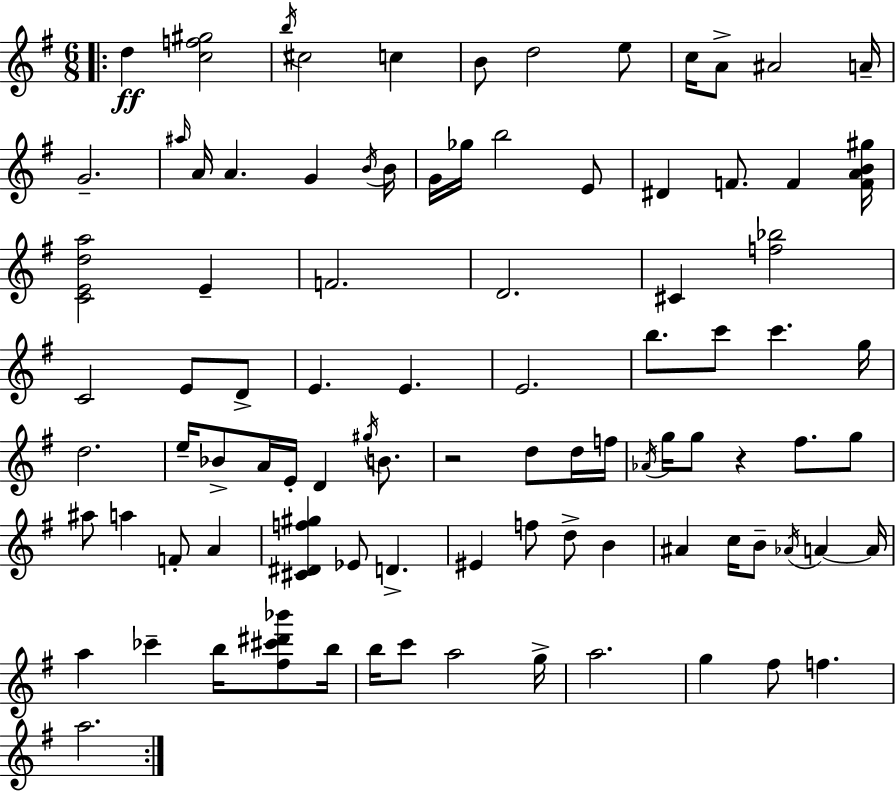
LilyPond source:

{
  \clef treble
  \numericTimeSignature
  \time 6/8
  \key g \major
  \repeat volta 2 { \bar ".|:" d''4\ff <c'' f'' gis''>2 | \acciaccatura { b''16 } cis''2 c''4 | b'8 d''2 e''8 | c''16 a'8-> ais'2 a'16-- | \break g'2.-- | \grace { ais''16 } a'16 a'4. g'4 \acciaccatura { b'16 } b'16 | g'16 ges''16 b''2 e'8 | dis'4 f'8. f'4 <f' a' b' gis''>16 | \break <c' e' d'' a''>2 e'4-- | f'2. | d'2. | cis'4 <f'' bes''>2 | \break c'2 e'8 d'8-> | e'4. e'4. | e'2. | b''8. c'''8 c'''4. g''16 | \break d''2. | e''16-- bes'8-> a'16 e'16-. d'4 \acciaccatura { gis''16 } b'8. | r2 d''8 d''16 f''16 | \acciaccatura { aes'16 } g''16 g''8 r4 fis''8. g''8 | \break ais''8 a''4 f'8-. a'4 | <cis' dis' f'' gis''>4 ees'8 d'4.-> | eis'4 f''8 d''8-> b'4 | ais'4 c''16 b'8-- \acciaccatura { aes'16 } a'4~ a'16 | \break a''4 ces'''4-- b''16 <fis'' cis''' dis''' bes'''>8 b''16 | b''16 c'''8 a''2 g''16-> | a''2. | g''4 fis''8 f''4. | \break a''2. | }
}